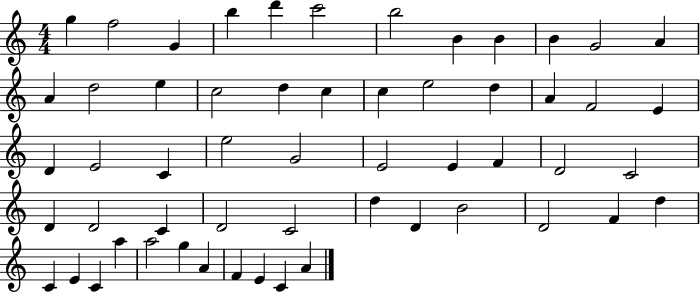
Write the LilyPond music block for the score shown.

{
  \clef treble
  \numericTimeSignature
  \time 4/4
  \key c \major
  g''4 f''2 g'4 | b''4 d'''4 c'''2 | b''2 b'4 b'4 | b'4 g'2 a'4 | \break a'4 d''2 e''4 | c''2 d''4 c''4 | c''4 e''2 d''4 | a'4 f'2 e'4 | \break d'4 e'2 c'4 | e''2 g'2 | e'2 e'4 f'4 | d'2 c'2 | \break d'4 d'2 c'4 | d'2 c'2 | d''4 d'4 b'2 | d'2 f'4 d''4 | \break c'4 e'4 c'4 a''4 | a''2 g''4 a'4 | f'4 e'4 c'4 a'4 | \bar "|."
}